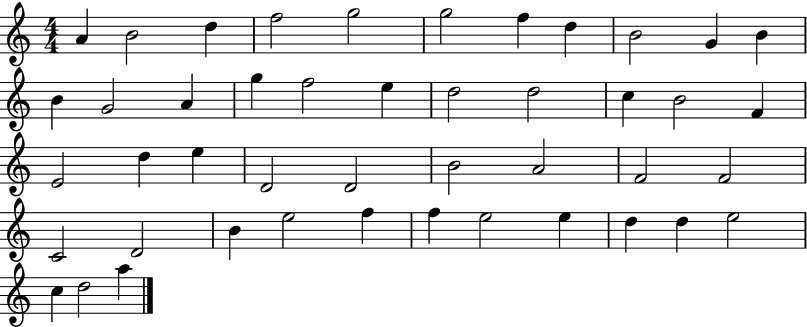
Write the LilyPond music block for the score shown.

{
  \clef treble
  \numericTimeSignature
  \time 4/4
  \key c \major
  a'4 b'2 d''4 | f''2 g''2 | g''2 f''4 d''4 | b'2 g'4 b'4 | \break b'4 g'2 a'4 | g''4 f''2 e''4 | d''2 d''2 | c''4 b'2 f'4 | \break e'2 d''4 e''4 | d'2 d'2 | b'2 a'2 | f'2 f'2 | \break c'2 d'2 | b'4 e''2 f''4 | f''4 e''2 e''4 | d''4 d''4 e''2 | \break c''4 d''2 a''4 | \bar "|."
}